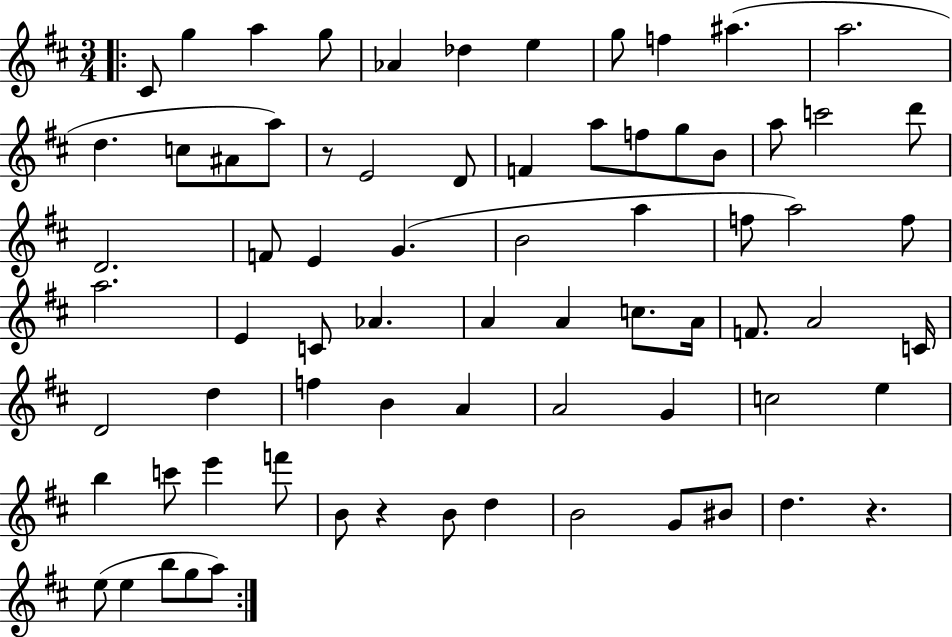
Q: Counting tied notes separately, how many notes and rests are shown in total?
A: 73